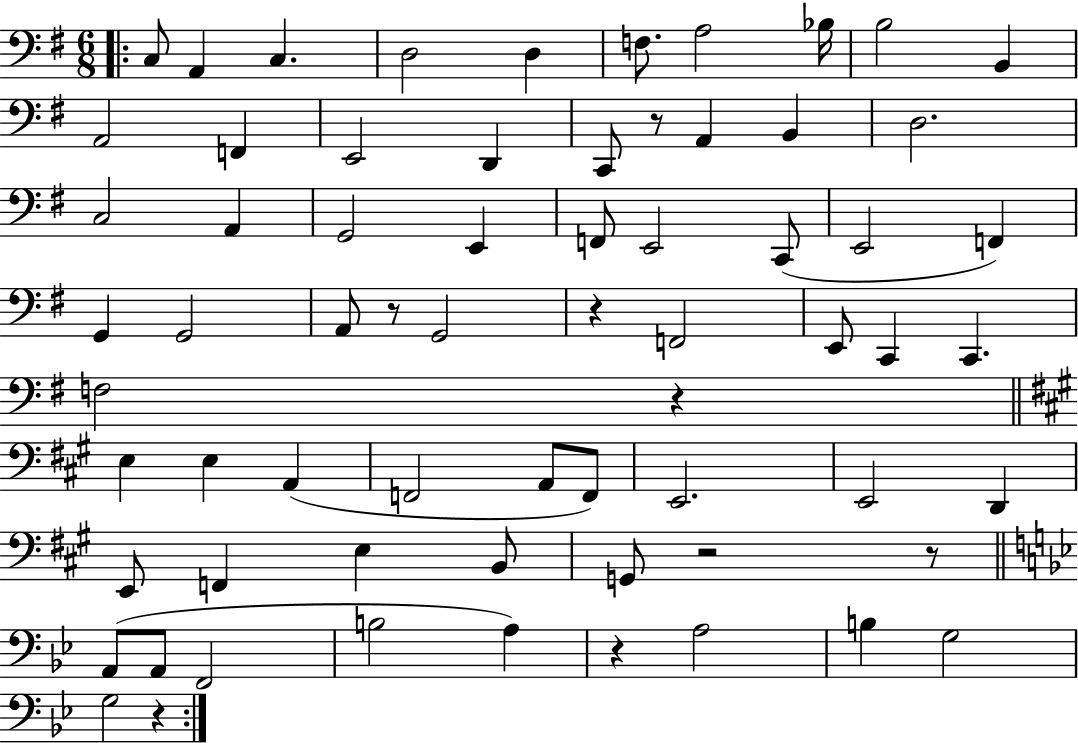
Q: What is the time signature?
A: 6/8